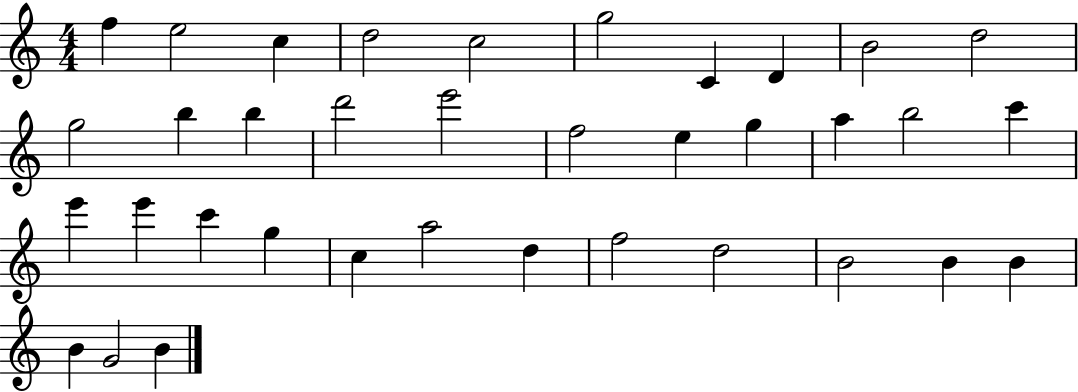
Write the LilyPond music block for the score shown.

{
  \clef treble
  \numericTimeSignature
  \time 4/4
  \key c \major
  f''4 e''2 c''4 | d''2 c''2 | g''2 c'4 d'4 | b'2 d''2 | \break g''2 b''4 b''4 | d'''2 e'''2 | f''2 e''4 g''4 | a''4 b''2 c'''4 | \break e'''4 e'''4 c'''4 g''4 | c''4 a''2 d''4 | f''2 d''2 | b'2 b'4 b'4 | \break b'4 g'2 b'4 | \bar "|."
}